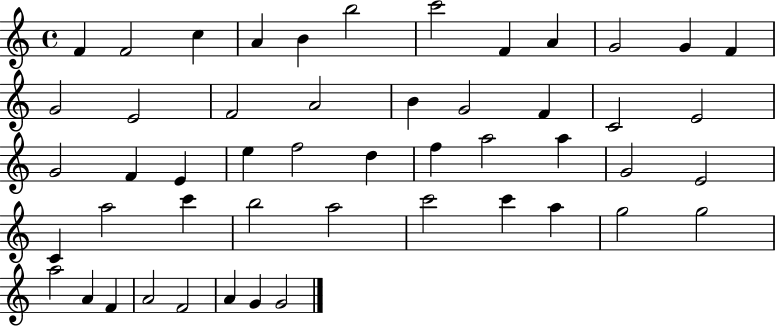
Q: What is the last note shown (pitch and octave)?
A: G4